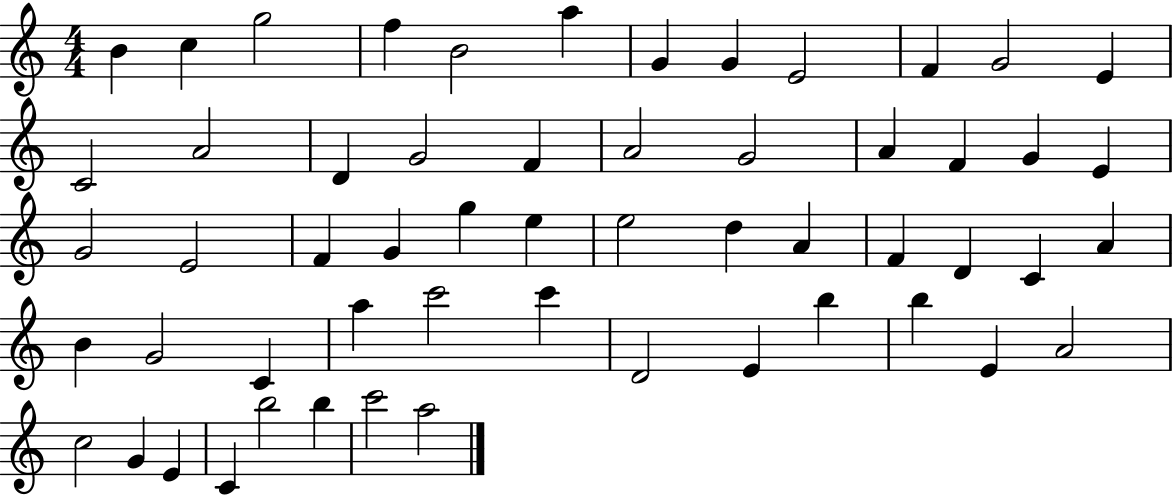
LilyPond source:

{
  \clef treble
  \numericTimeSignature
  \time 4/4
  \key c \major
  b'4 c''4 g''2 | f''4 b'2 a''4 | g'4 g'4 e'2 | f'4 g'2 e'4 | \break c'2 a'2 | d'4 g'2 f'4 | a'2 g'2 | a'4 f'4 g'4 e'4 | \break g'2 e'2 | f'4 g'4 g''4 e''4 | e''2 d''4 a'4 | f'4 d'4 c'4 a'4 | \break b'4 g'2 c'4 | a''4 c'''2 c'''4 | d'2 e'4 b''4 | b''4 e'4 a'2 | \break c''2 g'4 e'4 | c'4 b''2 b''4 | c'''2 a''2 | \bar "|."
}